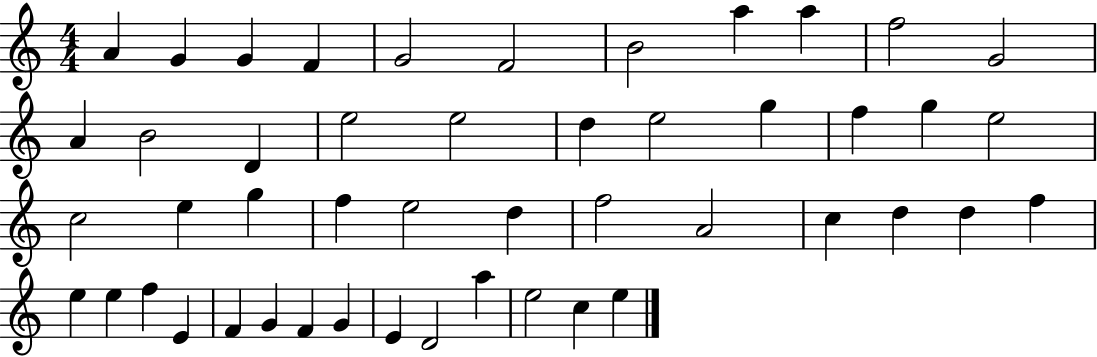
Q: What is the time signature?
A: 4/4